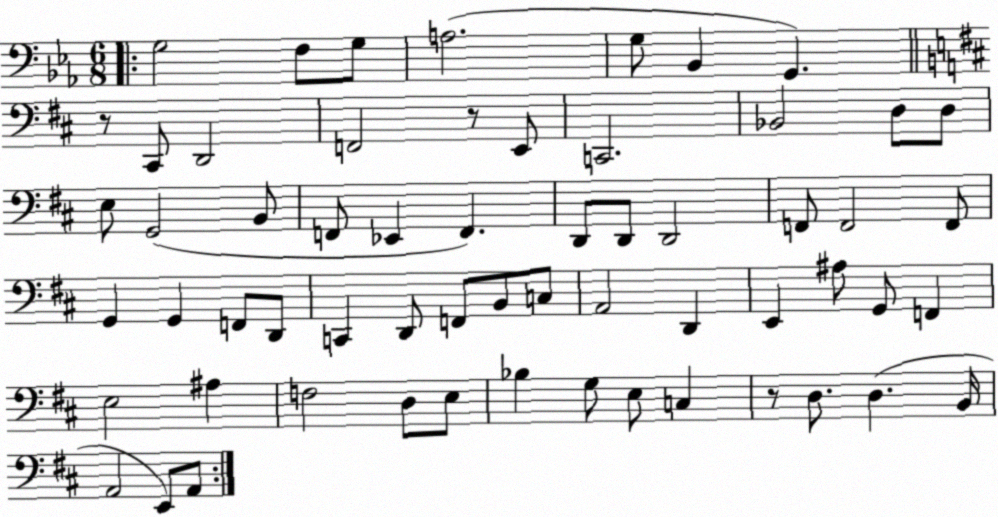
X:1
T:
M:6/8
L:1/8
K:Eb clef=bass
|: G,4 F, G, | (=A,6 | G, B,,2 G,,3) ||
K:D clef=bass
z C,, D,,4 | =F,,4 z E,, | =C,,6 | _B,,4 D, D, |
E, (G,,4 B,, | =F,, _E,,2 =F,,3) | D,, D,, D,,4 | =F,, =F,,4 =F,, |
G,,2 G,,2 =F,, D,, | =C,,2 D,, =F,, B,, =C, | A,,4 D,,2 | E,,2 ^A, G,, =F,,2 |
E,4 ^A,2 | =F,4 D, E, | _B,2 G, E, =C,2 | z D,3/2 (D,3 B,,/2 |
A,,4 E,,) A,, :|